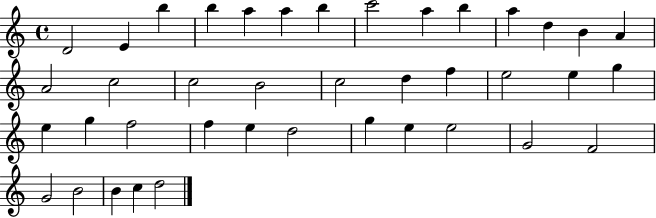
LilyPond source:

{
  \clef treble
  \time 4/4
  \defaultTimeSignature
  \key c \major
  d'2 e'4 b''4 | b''4 a''4 a''4 b''4 | c'''2 a''4 b''4 | a''4 d''4 b'4 a'4 | \break a'2 c''2 | c''2 b'2 | c''2 d''4 f''4 | e''2 e''4 g''4 | \break e''4 g''4 f''2 | f''4 e''4 d''2 | g''4 e''4 e''2 | g'2 f'2 | \break g'2 b'2 | b'4 c''4 d''2 | \bar "|."
}